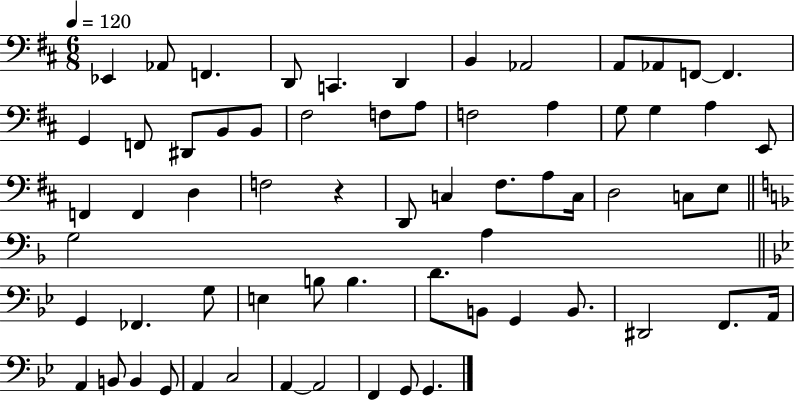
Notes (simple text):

Eb2/q Ab2/e F2/q. D2/e C2/q. D2/q B2/q Ab2/h A2/e Ab2/e F2/e F2/q. G2/q F2/e D#2/e B2/e B2/e F#3/h F3/e A3/e F3/h A3/q G3/e G3/q A3/q E2/e F2/q F2/q D3/q F3/h R/q D2/e C3/q F#3/e. A3/e C3/s D3/h C3/e E3/e G3/h A3/q G2/q Fb2/q. G3/e E3/q B3/e B3/q. D4/e. B2/e G2/q B2/e. D#2/h F2/e. A2/s A2/q B2/e B2/q G2/e A2/q C3/h A2/q A2/h F2/q G2/e G2/q.